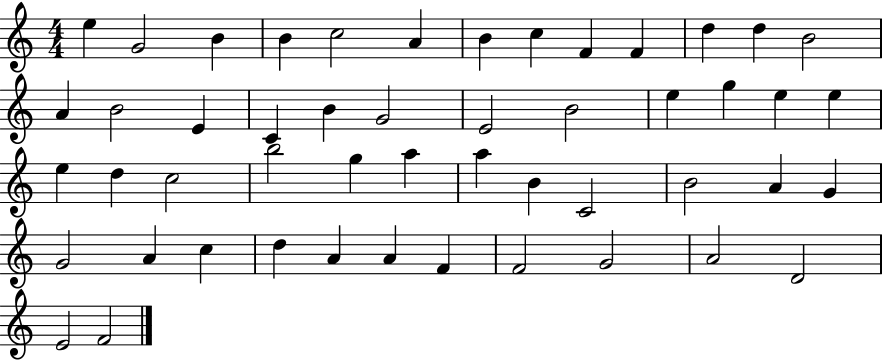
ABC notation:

X:1
T:
M:4/4
L:1/8
K:C
e2 G4 B2 | B2 c4 A2 | B2 c2 F2 F2 | d2 d2 B4 |
A2 B4 E2 | C2 B2 G4 | E4 B4 | e2 g2 e2 e2 |
e2 d2 c4 | b4 g2 a2 | a2 B2 C4 | B4 A2 G2 |
G4 A2 c2 | d2 A2 A2 F2 | F4 G4 | A4 D4 |
E4 F4 |]